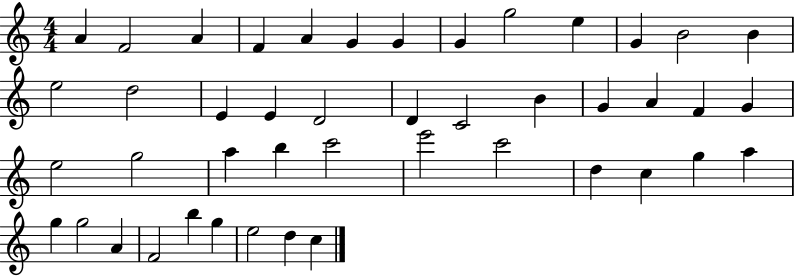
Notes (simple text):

A4/q F4/h A4/q F4/q A4/q G4/q G4/q G4/q G5/h E5/q G4/q B4/h B4/q E5/h D5/h E4/q E4/q D4/h D4/q C4/h B4/q G4/q A4/q F4/q G4/q E5/h G5/h A5/q B5/q C6/h E6/h C6/h D5/q C5/q G5/q A5/q G5/q G5/h A4/q F4/h B5/q G5/q E5/h D5/q C5/q